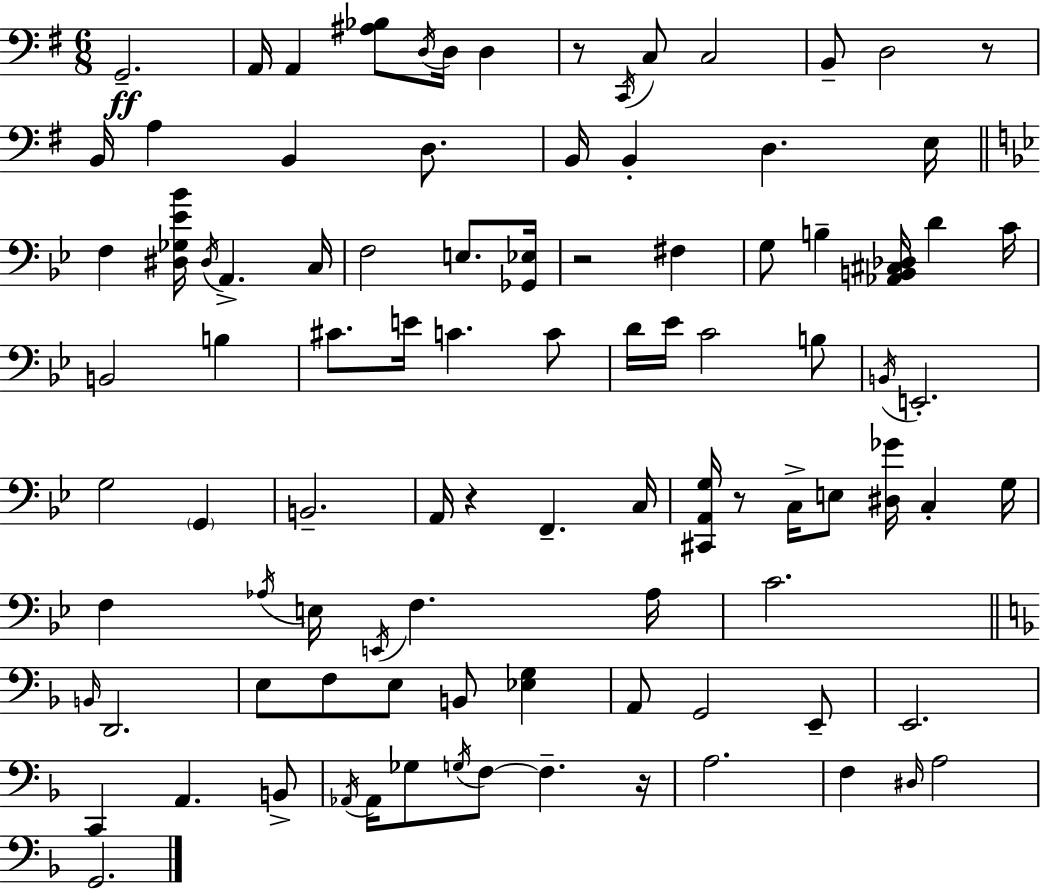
{
  \clef bass
  \numericTimeSignature
  \time 6/8
  \key g \major
  g,2.--\ff | a,16 a,4 <ais bes>8 \acciaccatura { d16 } d16 d4 | r8 \acciaccatura { c,16 } c8 c2 | b,8-- d2 r8 | \break b,16 a4 b,4 d8. | b,16 b,4-. d4. e16 | \bar "||" \break \key bes \major f4 <dis ges ees' bes'>16 \acciaccatura { dis16 } a,4.-> c16 | f2 e8. <ges, ees>16 | r2 fis4 | g8 b4-- <aes, b, cis des>16 d'4 c'16 | \break b,2 b4 | cis'8. e'16 c'4. c'8 | d'16 ees'16 c'2 b8 | \acciaccatura { b,16 } e,2.-. | \break g2 \parenthesize g,4 | b,2.-- | a,16 r4 f,4.-- c16 | <cis, a, g>16 r8 c16-> e8 <dis ges'>16 c4-. g16 | \break f4 \acciaccatura { aes16 } e16 \acciaccatura { e,16 } f4. aes16 | c'2. | \bar "||" \break \key f \major \grace { b,16 } d,2. | e8 f8 e8 b,8 <ees g>4 | a,8 g,2 e,8-- | e,2. | \break c,4 a,4. b,8-> | \acciaccatura { aes,16 } aes,16 ges8 \acciaccatura { g16 } f8~ f4.-- r16 | a2. | f4 \grace { dis16 } a2 | \break g,2. | \bar "|."
}